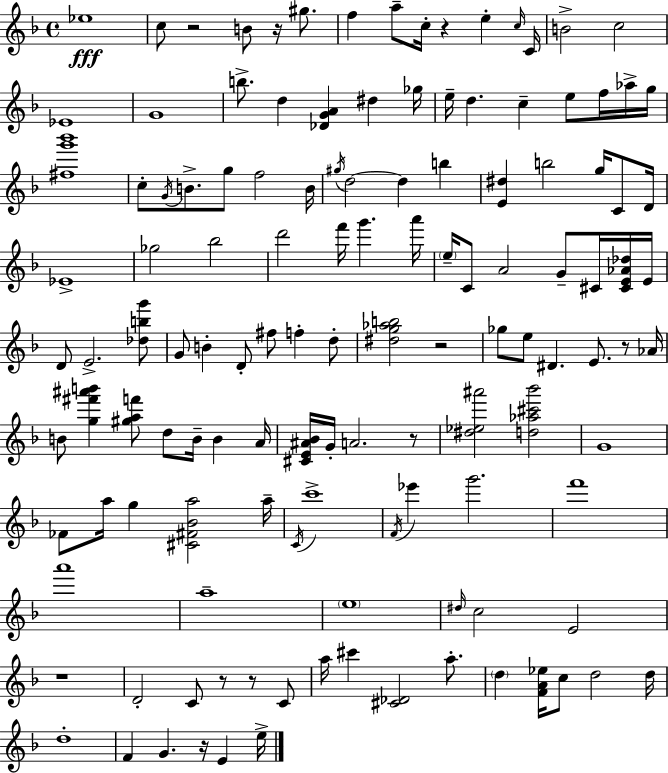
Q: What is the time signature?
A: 4/4